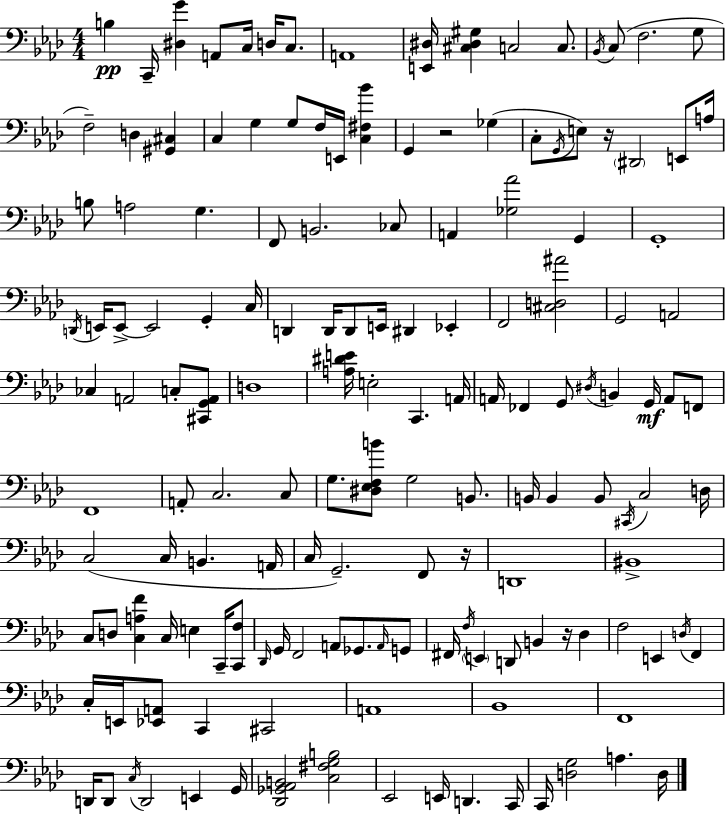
B3/q C2/s [D#3,G4]/q A2/e C3/s D3/s C3/e. A2/w [E2,D#3]/s [C#3,D#3,G#3]/q C3/h C3/e. {Bb2/s} C3/e F3/h. G3/e F3/h D3/q [G#2,C#3]/q C3/q G3/q G3/e F3/s E2/s [C3,F#3,Bb4]/q G2/q R/h Gb3/q C3/e {G2/s} E3/e R/s D#2/h E2/e A3/s B3/e A3/h G3/q. F2/e B2/h. Cb3/e A2/q [Gb3,Ab4]/h G2/q G2/w {D2/s} E2/s E2/e E2/h G2/q C3/s D2/q D2/s D2/e E2/s D#2/q Eb2/q F2/h [C#3,D3,A#4]/h G2/h A2/h Cb3/q A2/h C3/e [C#2,G2,A2]/e D3/w [A3,D#4,E4]/s E3/h C2/q. A2/s A2/s Fb2/q G2/e {D#3/s} B2/q G2/s A2/e F2/e F2/w A2/e C3/h. C3/e G3/e. [D#3,Eb3,F3,B4]/e G3/h B2/e. B2/s B2/q B2/e {C#2/s} C3/h D3/s C3/h C3/s B2/q. A2/s C3/s G2/h. F2/e R/s D2/w B#2/w C3/e D3/e [C3,A3,F4]/q C3/s E3/q C2/s [C2,F3]/e {Db2/s} G2/s F2/h A2/e Gb2/e. {A2/s} G2/e F#2/s {F3/s} E2/q D2/e B2/q R/s Db3/q F3/h E2/q {D3/s} F2/q C3/s E2/s [Eb2,A2]/e C2/q C#2/h A2/w Bb2/w F2/w D2/s D2/e {C3/s} D2/h E2/q G2/s [Db2,Gb2,Ab2,B2]/h [C3,F#3,G3,B3]/h Eb2/h E2/s D2/q. C2/s C2/s [D3,G3]/h A3/q. D3/s